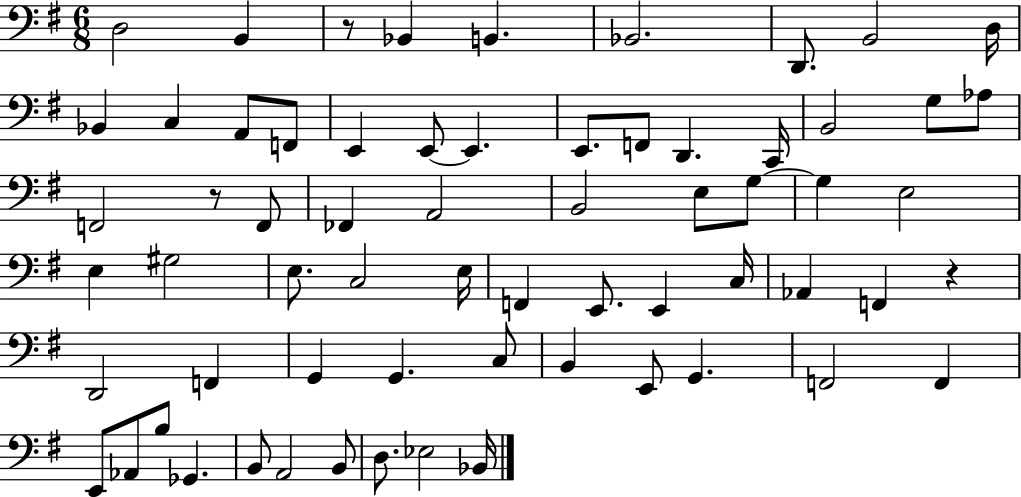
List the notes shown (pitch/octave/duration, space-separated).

D3/h B2/q R/e Bb2/q B2/q. Bb2/h. D2/e. B2/h D3/s Bb2/q C3/q A2/e F2/e E2/q E2/e E2/q. E2/e. F2/e D2/q. C2/s B2/h G3/e Ab3/e F2/h R/e F2/e Fb2/q A2/h B2/h E3/e G3/e G3/q E3/h E3/q G#3/h E3/e. C3/h E3/s F2/q E2/e. E2/q C3/s Ab2/q F2/q R/q D2/h F2/q G2/q G2/q. C3/e B2/q E2/e G2/q. F2/h F2/q E2/e Ab2/e B3/e Gb2/q. B2/e A2/h B2/e D3/e. Eb3/h Bb2/s